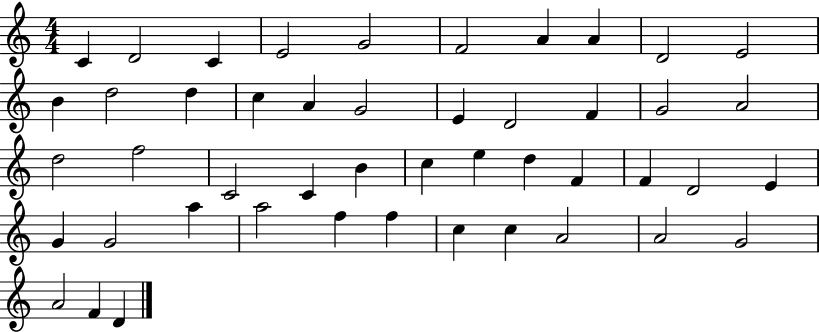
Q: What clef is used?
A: treble